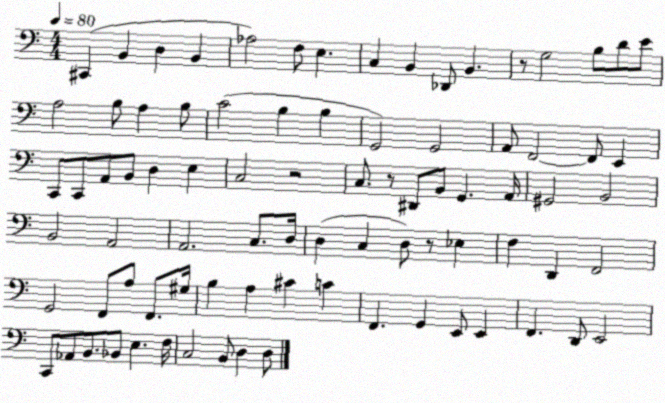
X:1
T:
M:4/4
L:1/8
Q:1/4=80
K:C clef=bass
(^C,,2 B,,2 D,2 B,,2 | _A,4) F, E,3 | C,2 B,,2 _D,, B,,3 | z G,4 B, D E |
A,4 B, A,2 B, | (C4 B,2 B,2 | G,,4) G,,4 | A,, F,,4- F,, E,,2 |
C,, C,, A,, B,, D,2 E,2 | C,4 z4 | C,3/2 z ^D,, B,, G,,3 A,,/2 | ^G,,4 B,,4 |
B,,4 A,,4 | A,,6 C,3/2 D,/2 | (D,2 C,2 D,) z _E,2 | F,2 D,,2 F,,4 |
G,,4 F,, A, F,,3/2 ^G,/2 | B,2 A,2 ^C2 =C2 | F,,3 G,,2 E,, E,,2 | F,,3 D,, E,,4 |
C,, _A,, B,,3/2 _B,, E,3 F,/2 | C,4 B,, D,2 D, |]